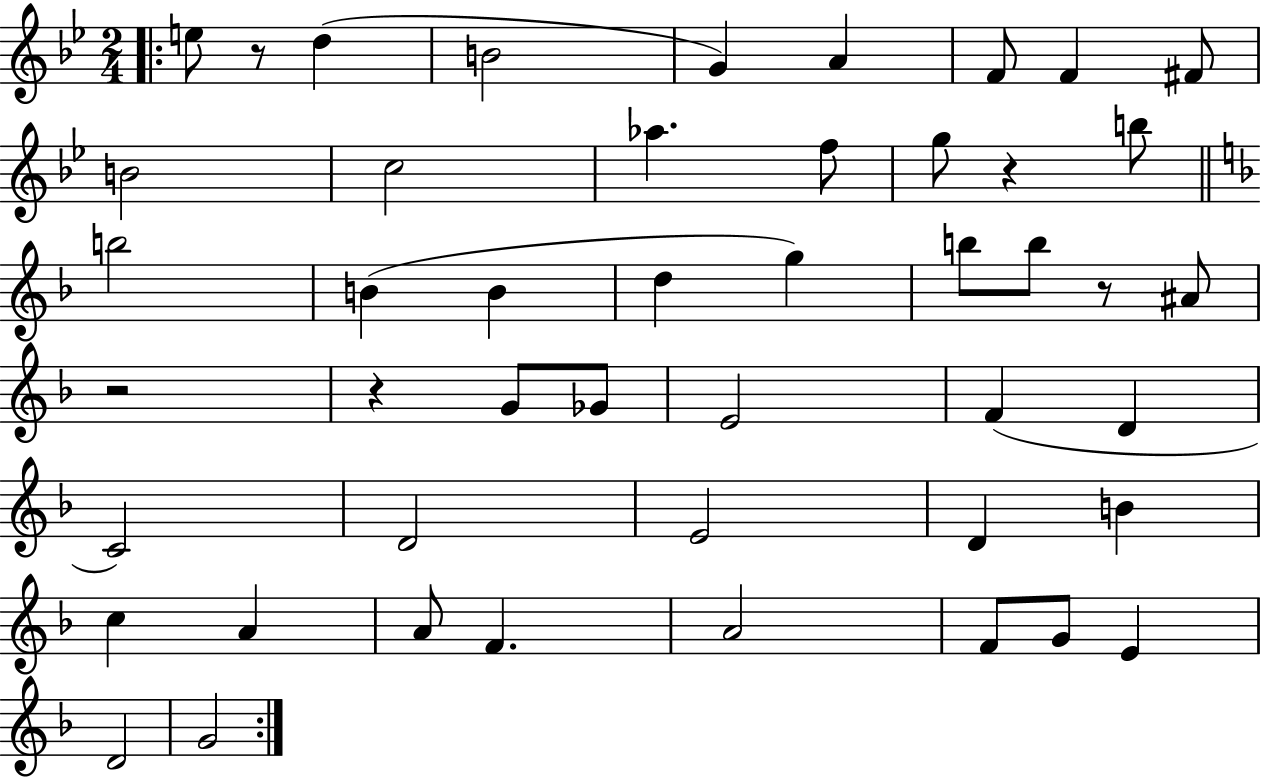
{
  \clef treble
  \numericTimeSignature
  \time 2/4
  \key bes \major
  \repeat volta 2 { \bar ".|:" e''8 r8 d''4( | b'2 | g'4) a'4 | f'8 f'4 fis'8 | \break b'2 | c''2 | aes''4. f''8 | g''8 r4 b''8 | \break \bar "||" \break \key f \major b''2 | b'4( b'4 | d''4 g''4) | b''8 b''8 r8 ais'8 | \break r2 | r4 g'8 ges'8 | e'2 | f'4( d'4 | \break c'2) | d'2 | e'2 | d'4 b'4 | \break c''4 a'4 | a'8 f'4. | a'2 | f'8 g'8 e'4 | \break d'2 | g'2 | }
}